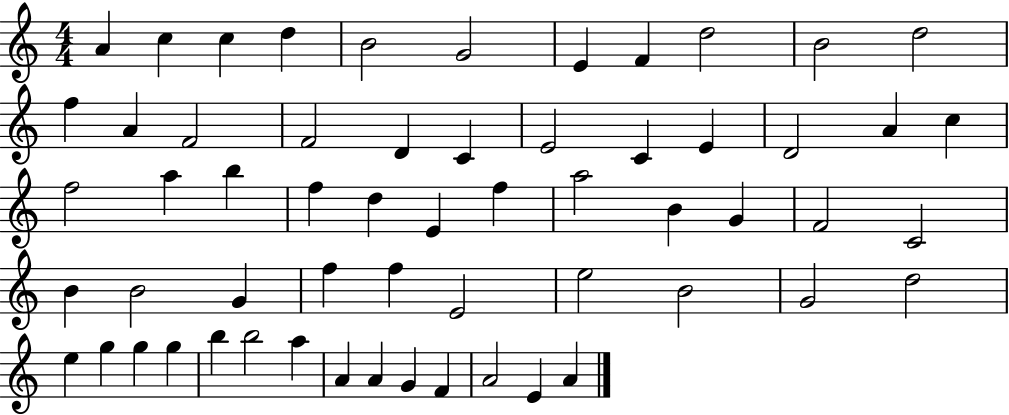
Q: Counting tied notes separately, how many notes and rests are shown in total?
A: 59